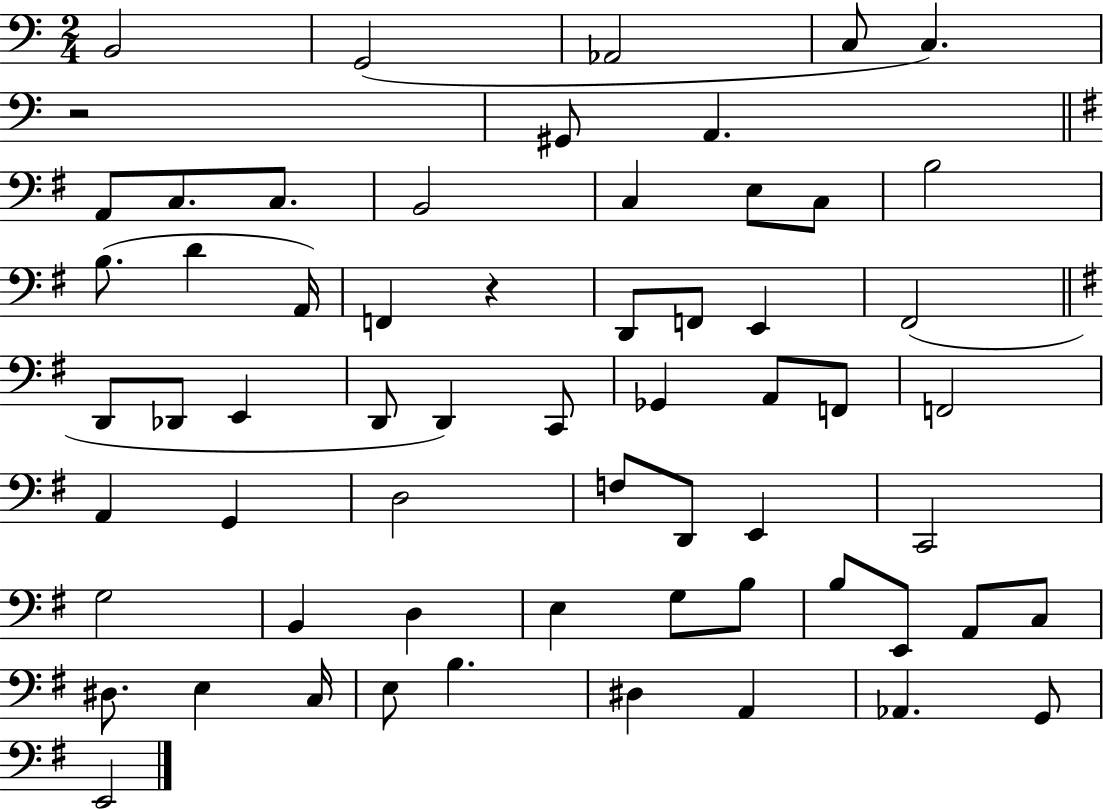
{
  \clef bass
  \numericTimeSignature
  \time 2/4
  \key c \major
  b,2 | g,2( | aes,2 | c8 c4.) | \break r2 | gis,8 a,4. | \bar "||" \break \key g \major a,8 c8. c8. | b,2 | c4 e8 c8 | b2 | \break b8.( d'4 a,16) | f,4 r4 | d,8 f,8 e,4 | fis,2( | \break \bar "||" \break \key e \minor d,8 des,8 e,4 | d,8 d,4) c,8 | ges,4 a,8 f,8 | f,2 | \break a,4 g,4 | d2 | f8 d,8 e,4 | c,2 | \break g2 | b,4 d4 | e4 g8 b8 | b8 e,8 a,8 c8 | \break dis8. e4 c16 | e8 b4. | dis4 a,4 | aes,4. g,8 | \break e,2 | \bar "|."
}